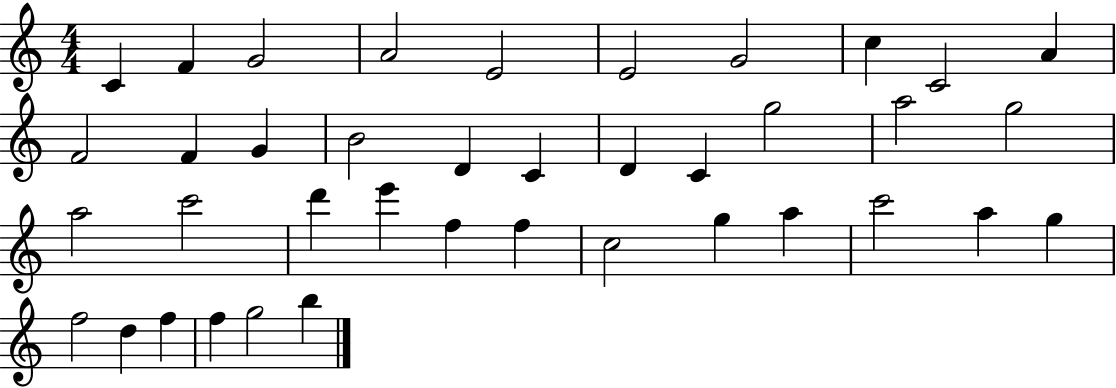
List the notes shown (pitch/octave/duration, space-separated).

C4/q F4/q G4/h A4/h E4/h E4/h G4/h C5/q C4/h A4/q F4/h F4/q G4/q B4/h D4/q C4/q D4/q C4/q G5/h A5/h G5/h A5/h C6/h D6/q E6/q F5/q F5/q C5/h G5/q A5/q C6/h A5/q G5/q F5/h D5/q F5/q F5/q G5/h B5/q